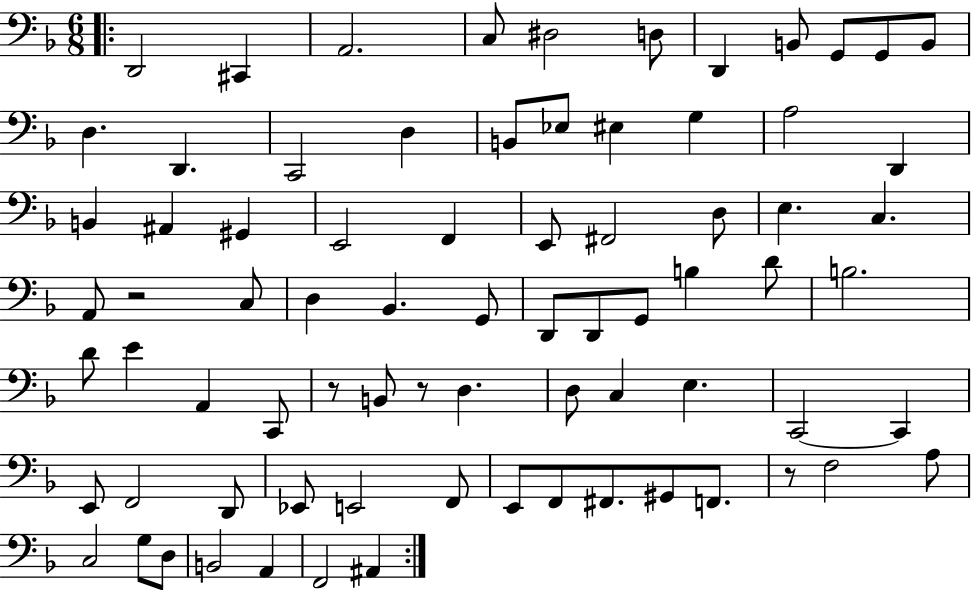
{
  \clef bass
  \numericTimeSignature
  \time 6/8
  \key f \major
  \repeat volta 2 { \bar ".|:" d,2 cis,4 | a,2. | c8 dis2 d8 | d,4 b,8 g,8 g,8 b,8 | \break d4. d,4. | c,2 d4 | b,8 ees8 eis4 g4 | a2 d,4 | \break b,4 ais,4 gis,4 | e,2 f,4 | e,8 fis,2 d8 | e4. c4. | \break a,8 r2 c8 | d4 bes,4. g,8 | d,8 d,8 g,8 b4 d'8 | b2. | \break d'8 e'4 a,4 c,8 | r8 b,8 r8 d4. | d8 c4 e4. | c,2~ c,4 | \break e,8 f,2 d,8 | ees,8 e,2 f,8 | e,8 f,8 fis,8. gis,8 f,8. | r8 f2 a8 | \break c2 g8 d8 | b,2 a,4 | f,2 ais,4 | }
}